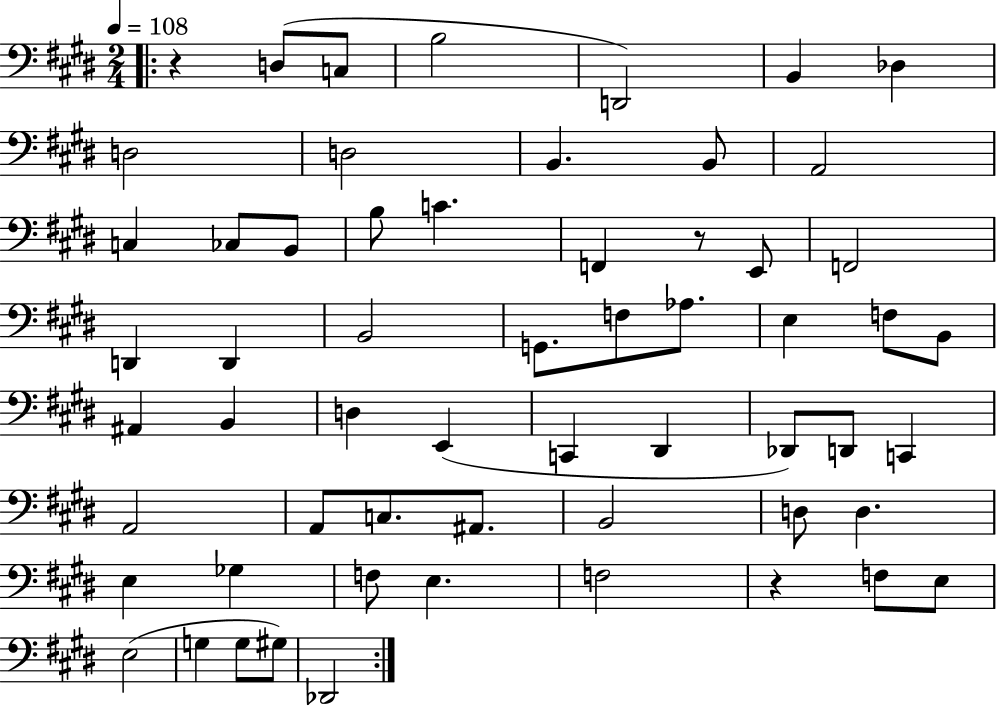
R/q D3/e C3/e B3/h D2/h B2/q Db3/q D3/h D3/h B2/q. B2/e A2/h C3/q Cb3/e B2/e B3/e C4/q. F2/q R/e E2/e F2/h D2/q D2/q B2/h G2/e. F3/e Ab3/e. E3/q F3/e B2/e A#2/q B2/q D3/q E2/q C2/q D#2/q Db2/e D2/e C2/q A2/h A2/e C3/e. A#2/e. B2/h D3/e D3/q. E3/q Gb3/q F3/e E3/q. F3/h R/q F3/e E3/e E3/h G3/q G3/e G#3/e Db2/h